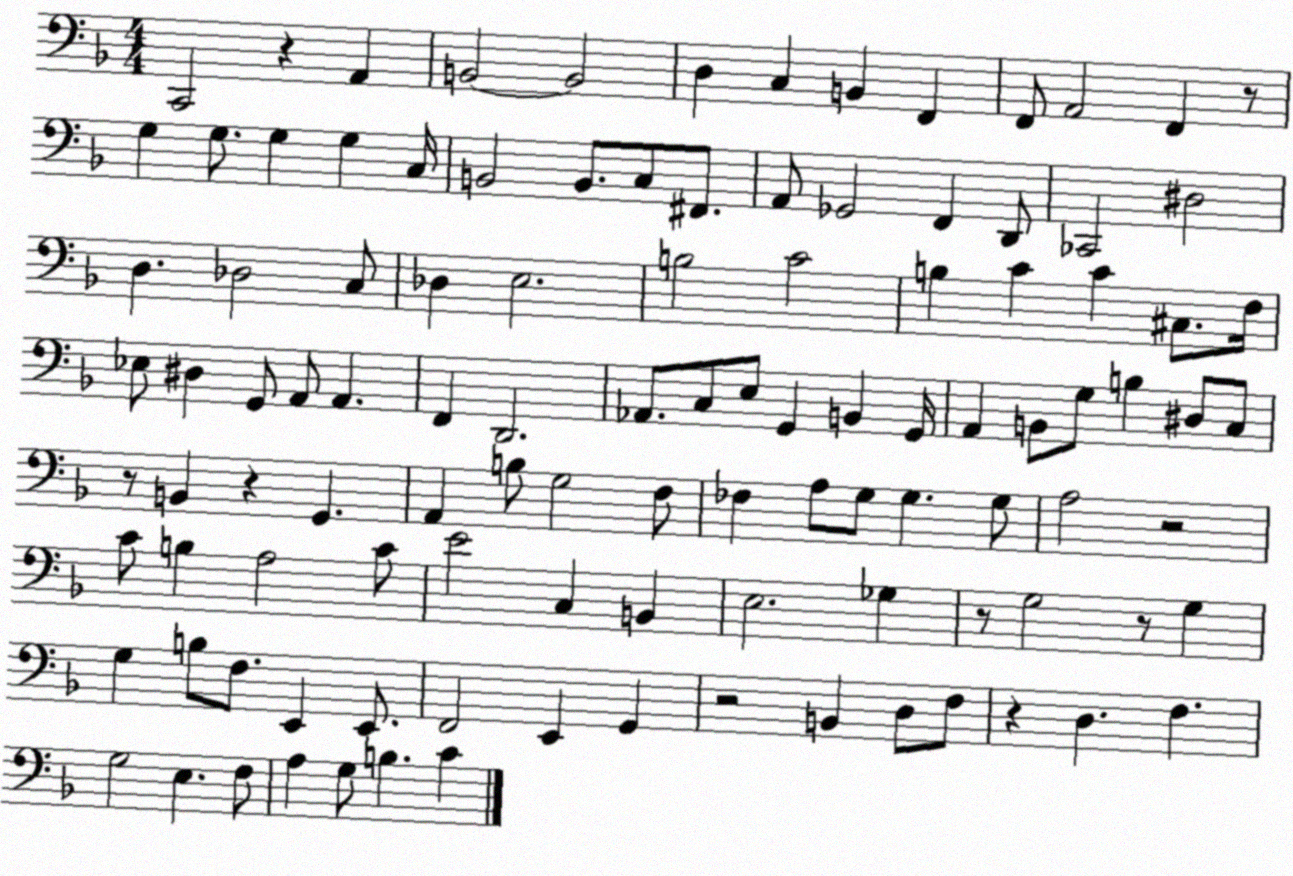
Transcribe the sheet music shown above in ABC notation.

X:1
T:
M:4/4
L:1/8
K:F clef=bass
C,,4 z2 A,,2 | =B,,4- =B,,4 | D,2 C,2 =B,,2 F,,2 | F,, A,,4 F,,2 z |
G,2 G,3/2 G,2 G,2 C,/2 | =B,,4 =B,,3/2 C, ^F,,3/2 | A,, _G,,4 F,,2 D,, | _C,,4 ^D,4 |
D,3 _D,4 C, | _D,2 E,6 | =B,4 C4 | =B,2 C2 C2 ^C,3/2 F,/2 |
_E, ^D,2 G,, A,, A,,3 | F,,2 D,,6 | _A,,3/2 C, E, G,,2 =B,,2 G,,/2 | A,,2 =B,, G, =B,2 ^D, C, |
z =B,,2 z2 G,,3 | A,,2 =B, G,4 F, | _F,2 A, G, G,3 G, | A,4 z4 |
C =B,2 A,4 C | E4 C,2 =B,,2 | E,6 _G,2 | z G,4 z G,2 |
G,2 =B, F,3/2 E,,2 E,,3/2 | F,,4 E,,2 G,,2 | z4 =B,,2 D, F, | z2 D,3 F,3 |
G,4 E,3 F, | A,2 G, =B,3 C2 |]